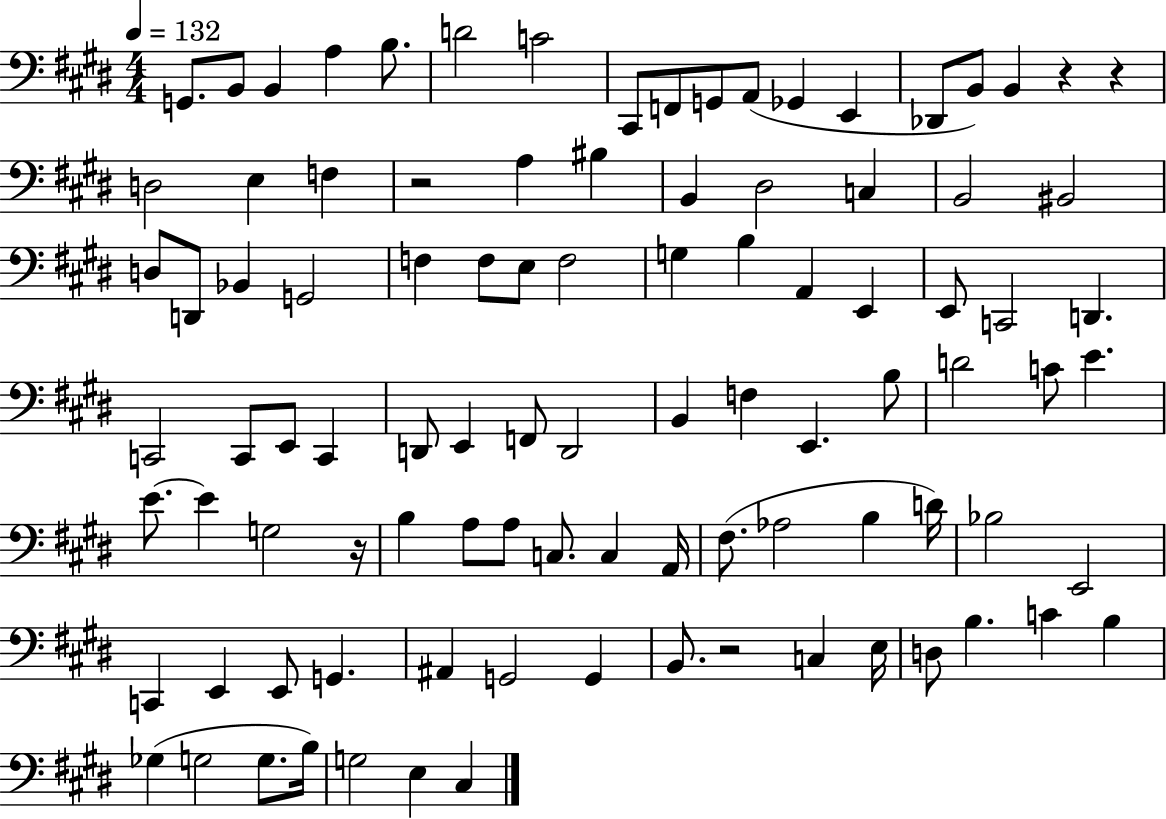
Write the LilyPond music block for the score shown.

{
  \clef bass
  \numericTimeSignature
  \time 4/4
  \key e \major
  \tempo 4 = 132
  g,8. b,8 b,4 a4 b8. | d'2 c'2 | cis,8 f,8 g,8 a,8( ges,4 e,4 | des,8 b,8) b,4 r4 r4 | \break d2 e4 f4 | r2 a4 bis4 | b,4 dis2 c4 | b,2 bis,2 | \break d8 d,8 bes,4 g,2 | f4 f8 e8 f2 | g4 b4 a,4 e,4 | e,8 c,2 d,4. | \break c,2 c,8 e,8 c,4 | d,8 e,4 f,8 d,2 | b,4 f4 e,4. b8 | d'2 c'8 e'4. | \break e'8.~ e'4 g2 r16 | b4 a8 a8 c8. c4 a,16 | fis8.( aes2 b4 d'16) | bes2 e,2 | \break c,4 e,4 e,8 g,4. | ais,4 g,2 g,4 | b,8. r2 c4 e16 | d8 b4. c'4 b4 | \break ges4( g2 g8. b16) | g2 e4 cis4 | \bar "|."
}